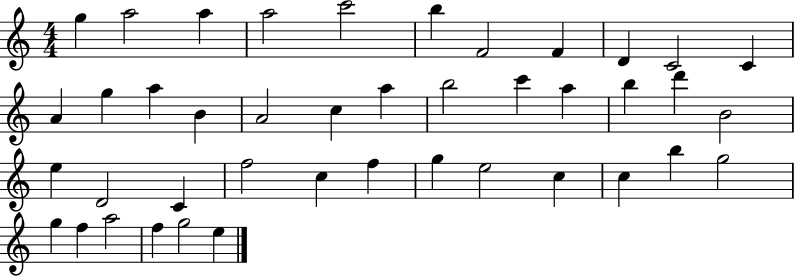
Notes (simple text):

G5/q A5/h A5/q A5/h C6/h B5/q F4/h F4/q D4/q C4/h C4/q A4/q G5/q A5/q B4/q A4/h C5/q A5/q B5/h C6/q A5/q B5/q D6/q B4/h E5/q D4/h C4/q F5/h C5/q F5/q G5/q E5/h C5/q C5/q B5/q G5/h G5/q F5/q A5/h F5/q G5/h E5/q